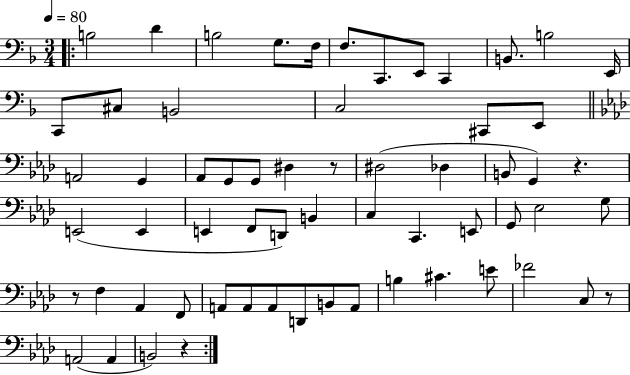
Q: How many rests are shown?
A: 5